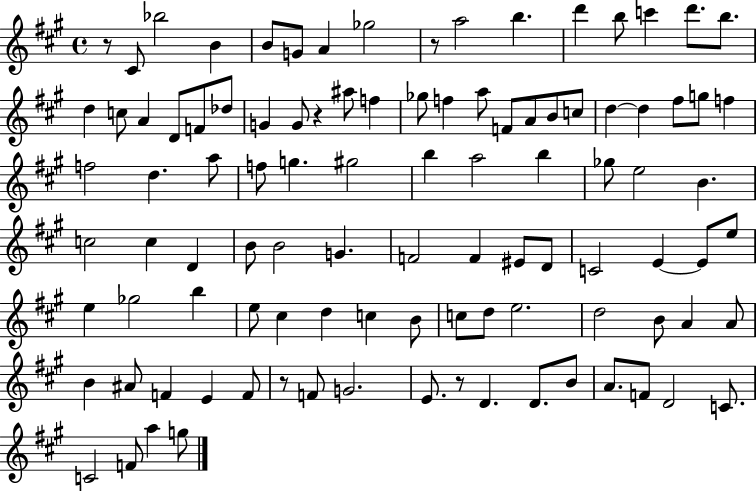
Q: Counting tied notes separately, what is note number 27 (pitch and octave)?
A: A5